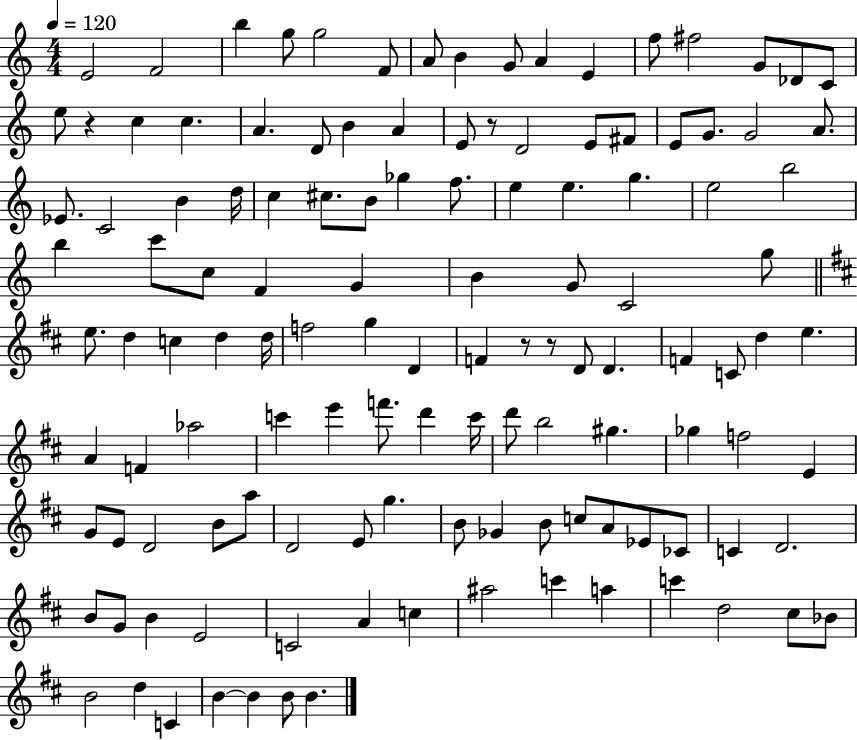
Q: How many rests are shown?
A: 4